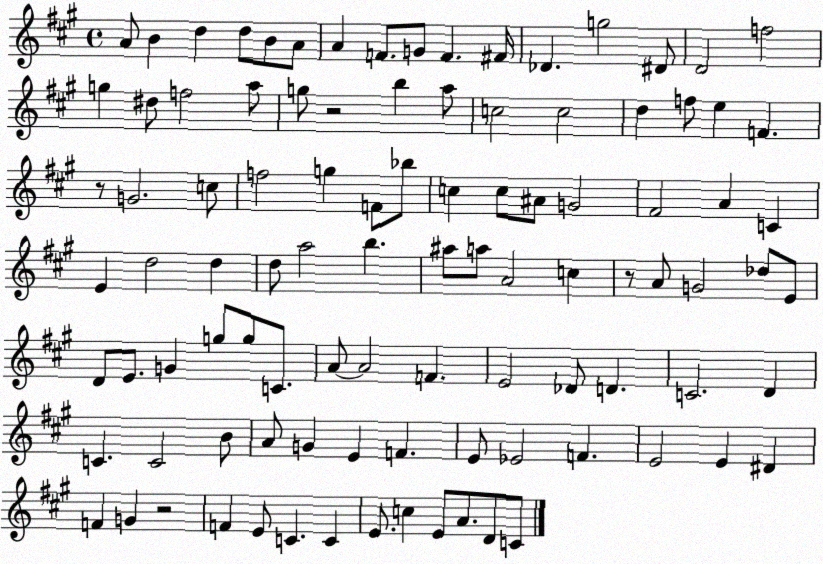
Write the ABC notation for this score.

X:1
T:
M:C
L:1/8
K:A
A B2 d2 d B A | A2 =F3/2 =G =F3 ^F/2 | _D3 =g4 ^D | D4 =f4 |
=g2 ^d =f4 a | =g z4 b2 a | =c4 =c4 | d2 =f e2 =F3 |
z =G6 =c | =f4 =g2 =F _b | =c2 =c ^A =G4 | F4 A2 =C2 |
E2 d4 d2 | d a4 b3 | ^a =a =A4 =c2 | z A =G4 _d E |
D E3/2 =G2 =g =g =C3/2 | A- A4 =F3 | E4 _D =D3 | =C6 D2 |
=C3 =C4 B | A =G2 E2 =F3 | E _E4 =F3 | E4 E2 ^D2 |
=F2 =G2 z4 | =F2 E =C3 =C2 | E3/2 =c2 E A3/2 D =C |]